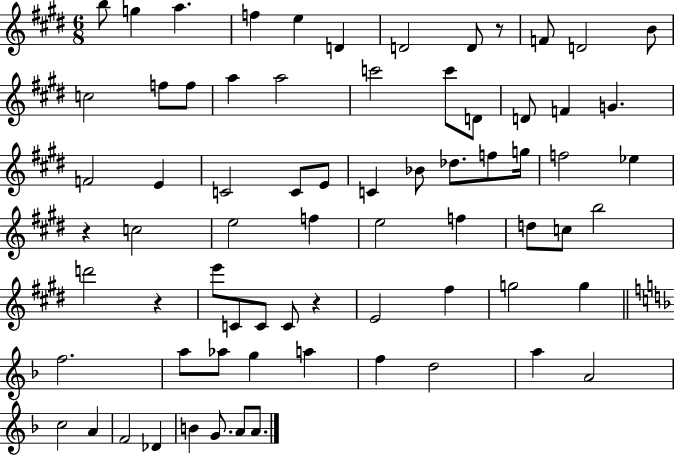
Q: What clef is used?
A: treble